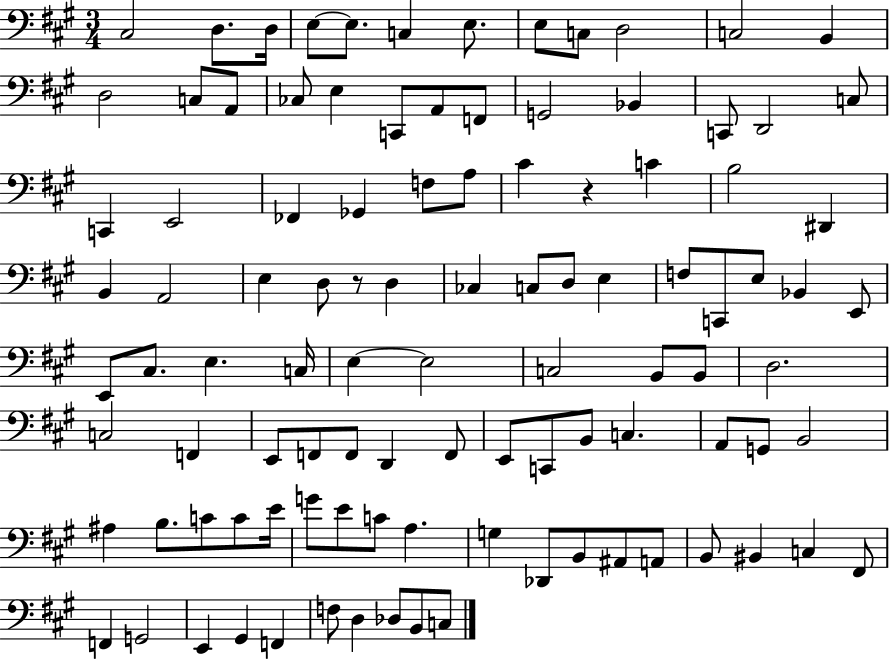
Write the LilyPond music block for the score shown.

{
  \clef bass
  \numericTimeSignature
  \time 3/4
  \key a \major
  cis2 d8. d16 | e8~ e8. c4 e8. | e8 c8 d2 | c2 b,4 | \break d2 c8 a,8 | ces8 e4 c,8 a,8 f,8 | g,2 bes,4 | c,8 d,2 c8 | \break c,4 e,2 | fes,4 ges,4 f8 a8 | cis'4 r4 c'4 | b2 dis,4 | \break b,4 a,2 | e4 d8 r8 d4 | ces4 c8 d8 e4 | f8 c,8 e8 bes,4 e,8 | \break e,8 cis8. e4. c16 | e4~ e2 | c2 b,8 b,8 | d2. | \break c2 f,4 | e,8 f,8 f,8 d,4 f,8 | e,8 c,8 b,8 c4. | a,8 g,8 b,2 | \break ais4 b8. c'8 c'8 e'16 | g'8 e'8 c'8 a4. | g4 des,8 b,8 ais,8 a,8 | b,8 bis,4 c4 fis,8 | \break f,4 g,2 | e,4 gis,4 f,4 | f8 d4 des8 b,8 c8 | \bar "|."
}